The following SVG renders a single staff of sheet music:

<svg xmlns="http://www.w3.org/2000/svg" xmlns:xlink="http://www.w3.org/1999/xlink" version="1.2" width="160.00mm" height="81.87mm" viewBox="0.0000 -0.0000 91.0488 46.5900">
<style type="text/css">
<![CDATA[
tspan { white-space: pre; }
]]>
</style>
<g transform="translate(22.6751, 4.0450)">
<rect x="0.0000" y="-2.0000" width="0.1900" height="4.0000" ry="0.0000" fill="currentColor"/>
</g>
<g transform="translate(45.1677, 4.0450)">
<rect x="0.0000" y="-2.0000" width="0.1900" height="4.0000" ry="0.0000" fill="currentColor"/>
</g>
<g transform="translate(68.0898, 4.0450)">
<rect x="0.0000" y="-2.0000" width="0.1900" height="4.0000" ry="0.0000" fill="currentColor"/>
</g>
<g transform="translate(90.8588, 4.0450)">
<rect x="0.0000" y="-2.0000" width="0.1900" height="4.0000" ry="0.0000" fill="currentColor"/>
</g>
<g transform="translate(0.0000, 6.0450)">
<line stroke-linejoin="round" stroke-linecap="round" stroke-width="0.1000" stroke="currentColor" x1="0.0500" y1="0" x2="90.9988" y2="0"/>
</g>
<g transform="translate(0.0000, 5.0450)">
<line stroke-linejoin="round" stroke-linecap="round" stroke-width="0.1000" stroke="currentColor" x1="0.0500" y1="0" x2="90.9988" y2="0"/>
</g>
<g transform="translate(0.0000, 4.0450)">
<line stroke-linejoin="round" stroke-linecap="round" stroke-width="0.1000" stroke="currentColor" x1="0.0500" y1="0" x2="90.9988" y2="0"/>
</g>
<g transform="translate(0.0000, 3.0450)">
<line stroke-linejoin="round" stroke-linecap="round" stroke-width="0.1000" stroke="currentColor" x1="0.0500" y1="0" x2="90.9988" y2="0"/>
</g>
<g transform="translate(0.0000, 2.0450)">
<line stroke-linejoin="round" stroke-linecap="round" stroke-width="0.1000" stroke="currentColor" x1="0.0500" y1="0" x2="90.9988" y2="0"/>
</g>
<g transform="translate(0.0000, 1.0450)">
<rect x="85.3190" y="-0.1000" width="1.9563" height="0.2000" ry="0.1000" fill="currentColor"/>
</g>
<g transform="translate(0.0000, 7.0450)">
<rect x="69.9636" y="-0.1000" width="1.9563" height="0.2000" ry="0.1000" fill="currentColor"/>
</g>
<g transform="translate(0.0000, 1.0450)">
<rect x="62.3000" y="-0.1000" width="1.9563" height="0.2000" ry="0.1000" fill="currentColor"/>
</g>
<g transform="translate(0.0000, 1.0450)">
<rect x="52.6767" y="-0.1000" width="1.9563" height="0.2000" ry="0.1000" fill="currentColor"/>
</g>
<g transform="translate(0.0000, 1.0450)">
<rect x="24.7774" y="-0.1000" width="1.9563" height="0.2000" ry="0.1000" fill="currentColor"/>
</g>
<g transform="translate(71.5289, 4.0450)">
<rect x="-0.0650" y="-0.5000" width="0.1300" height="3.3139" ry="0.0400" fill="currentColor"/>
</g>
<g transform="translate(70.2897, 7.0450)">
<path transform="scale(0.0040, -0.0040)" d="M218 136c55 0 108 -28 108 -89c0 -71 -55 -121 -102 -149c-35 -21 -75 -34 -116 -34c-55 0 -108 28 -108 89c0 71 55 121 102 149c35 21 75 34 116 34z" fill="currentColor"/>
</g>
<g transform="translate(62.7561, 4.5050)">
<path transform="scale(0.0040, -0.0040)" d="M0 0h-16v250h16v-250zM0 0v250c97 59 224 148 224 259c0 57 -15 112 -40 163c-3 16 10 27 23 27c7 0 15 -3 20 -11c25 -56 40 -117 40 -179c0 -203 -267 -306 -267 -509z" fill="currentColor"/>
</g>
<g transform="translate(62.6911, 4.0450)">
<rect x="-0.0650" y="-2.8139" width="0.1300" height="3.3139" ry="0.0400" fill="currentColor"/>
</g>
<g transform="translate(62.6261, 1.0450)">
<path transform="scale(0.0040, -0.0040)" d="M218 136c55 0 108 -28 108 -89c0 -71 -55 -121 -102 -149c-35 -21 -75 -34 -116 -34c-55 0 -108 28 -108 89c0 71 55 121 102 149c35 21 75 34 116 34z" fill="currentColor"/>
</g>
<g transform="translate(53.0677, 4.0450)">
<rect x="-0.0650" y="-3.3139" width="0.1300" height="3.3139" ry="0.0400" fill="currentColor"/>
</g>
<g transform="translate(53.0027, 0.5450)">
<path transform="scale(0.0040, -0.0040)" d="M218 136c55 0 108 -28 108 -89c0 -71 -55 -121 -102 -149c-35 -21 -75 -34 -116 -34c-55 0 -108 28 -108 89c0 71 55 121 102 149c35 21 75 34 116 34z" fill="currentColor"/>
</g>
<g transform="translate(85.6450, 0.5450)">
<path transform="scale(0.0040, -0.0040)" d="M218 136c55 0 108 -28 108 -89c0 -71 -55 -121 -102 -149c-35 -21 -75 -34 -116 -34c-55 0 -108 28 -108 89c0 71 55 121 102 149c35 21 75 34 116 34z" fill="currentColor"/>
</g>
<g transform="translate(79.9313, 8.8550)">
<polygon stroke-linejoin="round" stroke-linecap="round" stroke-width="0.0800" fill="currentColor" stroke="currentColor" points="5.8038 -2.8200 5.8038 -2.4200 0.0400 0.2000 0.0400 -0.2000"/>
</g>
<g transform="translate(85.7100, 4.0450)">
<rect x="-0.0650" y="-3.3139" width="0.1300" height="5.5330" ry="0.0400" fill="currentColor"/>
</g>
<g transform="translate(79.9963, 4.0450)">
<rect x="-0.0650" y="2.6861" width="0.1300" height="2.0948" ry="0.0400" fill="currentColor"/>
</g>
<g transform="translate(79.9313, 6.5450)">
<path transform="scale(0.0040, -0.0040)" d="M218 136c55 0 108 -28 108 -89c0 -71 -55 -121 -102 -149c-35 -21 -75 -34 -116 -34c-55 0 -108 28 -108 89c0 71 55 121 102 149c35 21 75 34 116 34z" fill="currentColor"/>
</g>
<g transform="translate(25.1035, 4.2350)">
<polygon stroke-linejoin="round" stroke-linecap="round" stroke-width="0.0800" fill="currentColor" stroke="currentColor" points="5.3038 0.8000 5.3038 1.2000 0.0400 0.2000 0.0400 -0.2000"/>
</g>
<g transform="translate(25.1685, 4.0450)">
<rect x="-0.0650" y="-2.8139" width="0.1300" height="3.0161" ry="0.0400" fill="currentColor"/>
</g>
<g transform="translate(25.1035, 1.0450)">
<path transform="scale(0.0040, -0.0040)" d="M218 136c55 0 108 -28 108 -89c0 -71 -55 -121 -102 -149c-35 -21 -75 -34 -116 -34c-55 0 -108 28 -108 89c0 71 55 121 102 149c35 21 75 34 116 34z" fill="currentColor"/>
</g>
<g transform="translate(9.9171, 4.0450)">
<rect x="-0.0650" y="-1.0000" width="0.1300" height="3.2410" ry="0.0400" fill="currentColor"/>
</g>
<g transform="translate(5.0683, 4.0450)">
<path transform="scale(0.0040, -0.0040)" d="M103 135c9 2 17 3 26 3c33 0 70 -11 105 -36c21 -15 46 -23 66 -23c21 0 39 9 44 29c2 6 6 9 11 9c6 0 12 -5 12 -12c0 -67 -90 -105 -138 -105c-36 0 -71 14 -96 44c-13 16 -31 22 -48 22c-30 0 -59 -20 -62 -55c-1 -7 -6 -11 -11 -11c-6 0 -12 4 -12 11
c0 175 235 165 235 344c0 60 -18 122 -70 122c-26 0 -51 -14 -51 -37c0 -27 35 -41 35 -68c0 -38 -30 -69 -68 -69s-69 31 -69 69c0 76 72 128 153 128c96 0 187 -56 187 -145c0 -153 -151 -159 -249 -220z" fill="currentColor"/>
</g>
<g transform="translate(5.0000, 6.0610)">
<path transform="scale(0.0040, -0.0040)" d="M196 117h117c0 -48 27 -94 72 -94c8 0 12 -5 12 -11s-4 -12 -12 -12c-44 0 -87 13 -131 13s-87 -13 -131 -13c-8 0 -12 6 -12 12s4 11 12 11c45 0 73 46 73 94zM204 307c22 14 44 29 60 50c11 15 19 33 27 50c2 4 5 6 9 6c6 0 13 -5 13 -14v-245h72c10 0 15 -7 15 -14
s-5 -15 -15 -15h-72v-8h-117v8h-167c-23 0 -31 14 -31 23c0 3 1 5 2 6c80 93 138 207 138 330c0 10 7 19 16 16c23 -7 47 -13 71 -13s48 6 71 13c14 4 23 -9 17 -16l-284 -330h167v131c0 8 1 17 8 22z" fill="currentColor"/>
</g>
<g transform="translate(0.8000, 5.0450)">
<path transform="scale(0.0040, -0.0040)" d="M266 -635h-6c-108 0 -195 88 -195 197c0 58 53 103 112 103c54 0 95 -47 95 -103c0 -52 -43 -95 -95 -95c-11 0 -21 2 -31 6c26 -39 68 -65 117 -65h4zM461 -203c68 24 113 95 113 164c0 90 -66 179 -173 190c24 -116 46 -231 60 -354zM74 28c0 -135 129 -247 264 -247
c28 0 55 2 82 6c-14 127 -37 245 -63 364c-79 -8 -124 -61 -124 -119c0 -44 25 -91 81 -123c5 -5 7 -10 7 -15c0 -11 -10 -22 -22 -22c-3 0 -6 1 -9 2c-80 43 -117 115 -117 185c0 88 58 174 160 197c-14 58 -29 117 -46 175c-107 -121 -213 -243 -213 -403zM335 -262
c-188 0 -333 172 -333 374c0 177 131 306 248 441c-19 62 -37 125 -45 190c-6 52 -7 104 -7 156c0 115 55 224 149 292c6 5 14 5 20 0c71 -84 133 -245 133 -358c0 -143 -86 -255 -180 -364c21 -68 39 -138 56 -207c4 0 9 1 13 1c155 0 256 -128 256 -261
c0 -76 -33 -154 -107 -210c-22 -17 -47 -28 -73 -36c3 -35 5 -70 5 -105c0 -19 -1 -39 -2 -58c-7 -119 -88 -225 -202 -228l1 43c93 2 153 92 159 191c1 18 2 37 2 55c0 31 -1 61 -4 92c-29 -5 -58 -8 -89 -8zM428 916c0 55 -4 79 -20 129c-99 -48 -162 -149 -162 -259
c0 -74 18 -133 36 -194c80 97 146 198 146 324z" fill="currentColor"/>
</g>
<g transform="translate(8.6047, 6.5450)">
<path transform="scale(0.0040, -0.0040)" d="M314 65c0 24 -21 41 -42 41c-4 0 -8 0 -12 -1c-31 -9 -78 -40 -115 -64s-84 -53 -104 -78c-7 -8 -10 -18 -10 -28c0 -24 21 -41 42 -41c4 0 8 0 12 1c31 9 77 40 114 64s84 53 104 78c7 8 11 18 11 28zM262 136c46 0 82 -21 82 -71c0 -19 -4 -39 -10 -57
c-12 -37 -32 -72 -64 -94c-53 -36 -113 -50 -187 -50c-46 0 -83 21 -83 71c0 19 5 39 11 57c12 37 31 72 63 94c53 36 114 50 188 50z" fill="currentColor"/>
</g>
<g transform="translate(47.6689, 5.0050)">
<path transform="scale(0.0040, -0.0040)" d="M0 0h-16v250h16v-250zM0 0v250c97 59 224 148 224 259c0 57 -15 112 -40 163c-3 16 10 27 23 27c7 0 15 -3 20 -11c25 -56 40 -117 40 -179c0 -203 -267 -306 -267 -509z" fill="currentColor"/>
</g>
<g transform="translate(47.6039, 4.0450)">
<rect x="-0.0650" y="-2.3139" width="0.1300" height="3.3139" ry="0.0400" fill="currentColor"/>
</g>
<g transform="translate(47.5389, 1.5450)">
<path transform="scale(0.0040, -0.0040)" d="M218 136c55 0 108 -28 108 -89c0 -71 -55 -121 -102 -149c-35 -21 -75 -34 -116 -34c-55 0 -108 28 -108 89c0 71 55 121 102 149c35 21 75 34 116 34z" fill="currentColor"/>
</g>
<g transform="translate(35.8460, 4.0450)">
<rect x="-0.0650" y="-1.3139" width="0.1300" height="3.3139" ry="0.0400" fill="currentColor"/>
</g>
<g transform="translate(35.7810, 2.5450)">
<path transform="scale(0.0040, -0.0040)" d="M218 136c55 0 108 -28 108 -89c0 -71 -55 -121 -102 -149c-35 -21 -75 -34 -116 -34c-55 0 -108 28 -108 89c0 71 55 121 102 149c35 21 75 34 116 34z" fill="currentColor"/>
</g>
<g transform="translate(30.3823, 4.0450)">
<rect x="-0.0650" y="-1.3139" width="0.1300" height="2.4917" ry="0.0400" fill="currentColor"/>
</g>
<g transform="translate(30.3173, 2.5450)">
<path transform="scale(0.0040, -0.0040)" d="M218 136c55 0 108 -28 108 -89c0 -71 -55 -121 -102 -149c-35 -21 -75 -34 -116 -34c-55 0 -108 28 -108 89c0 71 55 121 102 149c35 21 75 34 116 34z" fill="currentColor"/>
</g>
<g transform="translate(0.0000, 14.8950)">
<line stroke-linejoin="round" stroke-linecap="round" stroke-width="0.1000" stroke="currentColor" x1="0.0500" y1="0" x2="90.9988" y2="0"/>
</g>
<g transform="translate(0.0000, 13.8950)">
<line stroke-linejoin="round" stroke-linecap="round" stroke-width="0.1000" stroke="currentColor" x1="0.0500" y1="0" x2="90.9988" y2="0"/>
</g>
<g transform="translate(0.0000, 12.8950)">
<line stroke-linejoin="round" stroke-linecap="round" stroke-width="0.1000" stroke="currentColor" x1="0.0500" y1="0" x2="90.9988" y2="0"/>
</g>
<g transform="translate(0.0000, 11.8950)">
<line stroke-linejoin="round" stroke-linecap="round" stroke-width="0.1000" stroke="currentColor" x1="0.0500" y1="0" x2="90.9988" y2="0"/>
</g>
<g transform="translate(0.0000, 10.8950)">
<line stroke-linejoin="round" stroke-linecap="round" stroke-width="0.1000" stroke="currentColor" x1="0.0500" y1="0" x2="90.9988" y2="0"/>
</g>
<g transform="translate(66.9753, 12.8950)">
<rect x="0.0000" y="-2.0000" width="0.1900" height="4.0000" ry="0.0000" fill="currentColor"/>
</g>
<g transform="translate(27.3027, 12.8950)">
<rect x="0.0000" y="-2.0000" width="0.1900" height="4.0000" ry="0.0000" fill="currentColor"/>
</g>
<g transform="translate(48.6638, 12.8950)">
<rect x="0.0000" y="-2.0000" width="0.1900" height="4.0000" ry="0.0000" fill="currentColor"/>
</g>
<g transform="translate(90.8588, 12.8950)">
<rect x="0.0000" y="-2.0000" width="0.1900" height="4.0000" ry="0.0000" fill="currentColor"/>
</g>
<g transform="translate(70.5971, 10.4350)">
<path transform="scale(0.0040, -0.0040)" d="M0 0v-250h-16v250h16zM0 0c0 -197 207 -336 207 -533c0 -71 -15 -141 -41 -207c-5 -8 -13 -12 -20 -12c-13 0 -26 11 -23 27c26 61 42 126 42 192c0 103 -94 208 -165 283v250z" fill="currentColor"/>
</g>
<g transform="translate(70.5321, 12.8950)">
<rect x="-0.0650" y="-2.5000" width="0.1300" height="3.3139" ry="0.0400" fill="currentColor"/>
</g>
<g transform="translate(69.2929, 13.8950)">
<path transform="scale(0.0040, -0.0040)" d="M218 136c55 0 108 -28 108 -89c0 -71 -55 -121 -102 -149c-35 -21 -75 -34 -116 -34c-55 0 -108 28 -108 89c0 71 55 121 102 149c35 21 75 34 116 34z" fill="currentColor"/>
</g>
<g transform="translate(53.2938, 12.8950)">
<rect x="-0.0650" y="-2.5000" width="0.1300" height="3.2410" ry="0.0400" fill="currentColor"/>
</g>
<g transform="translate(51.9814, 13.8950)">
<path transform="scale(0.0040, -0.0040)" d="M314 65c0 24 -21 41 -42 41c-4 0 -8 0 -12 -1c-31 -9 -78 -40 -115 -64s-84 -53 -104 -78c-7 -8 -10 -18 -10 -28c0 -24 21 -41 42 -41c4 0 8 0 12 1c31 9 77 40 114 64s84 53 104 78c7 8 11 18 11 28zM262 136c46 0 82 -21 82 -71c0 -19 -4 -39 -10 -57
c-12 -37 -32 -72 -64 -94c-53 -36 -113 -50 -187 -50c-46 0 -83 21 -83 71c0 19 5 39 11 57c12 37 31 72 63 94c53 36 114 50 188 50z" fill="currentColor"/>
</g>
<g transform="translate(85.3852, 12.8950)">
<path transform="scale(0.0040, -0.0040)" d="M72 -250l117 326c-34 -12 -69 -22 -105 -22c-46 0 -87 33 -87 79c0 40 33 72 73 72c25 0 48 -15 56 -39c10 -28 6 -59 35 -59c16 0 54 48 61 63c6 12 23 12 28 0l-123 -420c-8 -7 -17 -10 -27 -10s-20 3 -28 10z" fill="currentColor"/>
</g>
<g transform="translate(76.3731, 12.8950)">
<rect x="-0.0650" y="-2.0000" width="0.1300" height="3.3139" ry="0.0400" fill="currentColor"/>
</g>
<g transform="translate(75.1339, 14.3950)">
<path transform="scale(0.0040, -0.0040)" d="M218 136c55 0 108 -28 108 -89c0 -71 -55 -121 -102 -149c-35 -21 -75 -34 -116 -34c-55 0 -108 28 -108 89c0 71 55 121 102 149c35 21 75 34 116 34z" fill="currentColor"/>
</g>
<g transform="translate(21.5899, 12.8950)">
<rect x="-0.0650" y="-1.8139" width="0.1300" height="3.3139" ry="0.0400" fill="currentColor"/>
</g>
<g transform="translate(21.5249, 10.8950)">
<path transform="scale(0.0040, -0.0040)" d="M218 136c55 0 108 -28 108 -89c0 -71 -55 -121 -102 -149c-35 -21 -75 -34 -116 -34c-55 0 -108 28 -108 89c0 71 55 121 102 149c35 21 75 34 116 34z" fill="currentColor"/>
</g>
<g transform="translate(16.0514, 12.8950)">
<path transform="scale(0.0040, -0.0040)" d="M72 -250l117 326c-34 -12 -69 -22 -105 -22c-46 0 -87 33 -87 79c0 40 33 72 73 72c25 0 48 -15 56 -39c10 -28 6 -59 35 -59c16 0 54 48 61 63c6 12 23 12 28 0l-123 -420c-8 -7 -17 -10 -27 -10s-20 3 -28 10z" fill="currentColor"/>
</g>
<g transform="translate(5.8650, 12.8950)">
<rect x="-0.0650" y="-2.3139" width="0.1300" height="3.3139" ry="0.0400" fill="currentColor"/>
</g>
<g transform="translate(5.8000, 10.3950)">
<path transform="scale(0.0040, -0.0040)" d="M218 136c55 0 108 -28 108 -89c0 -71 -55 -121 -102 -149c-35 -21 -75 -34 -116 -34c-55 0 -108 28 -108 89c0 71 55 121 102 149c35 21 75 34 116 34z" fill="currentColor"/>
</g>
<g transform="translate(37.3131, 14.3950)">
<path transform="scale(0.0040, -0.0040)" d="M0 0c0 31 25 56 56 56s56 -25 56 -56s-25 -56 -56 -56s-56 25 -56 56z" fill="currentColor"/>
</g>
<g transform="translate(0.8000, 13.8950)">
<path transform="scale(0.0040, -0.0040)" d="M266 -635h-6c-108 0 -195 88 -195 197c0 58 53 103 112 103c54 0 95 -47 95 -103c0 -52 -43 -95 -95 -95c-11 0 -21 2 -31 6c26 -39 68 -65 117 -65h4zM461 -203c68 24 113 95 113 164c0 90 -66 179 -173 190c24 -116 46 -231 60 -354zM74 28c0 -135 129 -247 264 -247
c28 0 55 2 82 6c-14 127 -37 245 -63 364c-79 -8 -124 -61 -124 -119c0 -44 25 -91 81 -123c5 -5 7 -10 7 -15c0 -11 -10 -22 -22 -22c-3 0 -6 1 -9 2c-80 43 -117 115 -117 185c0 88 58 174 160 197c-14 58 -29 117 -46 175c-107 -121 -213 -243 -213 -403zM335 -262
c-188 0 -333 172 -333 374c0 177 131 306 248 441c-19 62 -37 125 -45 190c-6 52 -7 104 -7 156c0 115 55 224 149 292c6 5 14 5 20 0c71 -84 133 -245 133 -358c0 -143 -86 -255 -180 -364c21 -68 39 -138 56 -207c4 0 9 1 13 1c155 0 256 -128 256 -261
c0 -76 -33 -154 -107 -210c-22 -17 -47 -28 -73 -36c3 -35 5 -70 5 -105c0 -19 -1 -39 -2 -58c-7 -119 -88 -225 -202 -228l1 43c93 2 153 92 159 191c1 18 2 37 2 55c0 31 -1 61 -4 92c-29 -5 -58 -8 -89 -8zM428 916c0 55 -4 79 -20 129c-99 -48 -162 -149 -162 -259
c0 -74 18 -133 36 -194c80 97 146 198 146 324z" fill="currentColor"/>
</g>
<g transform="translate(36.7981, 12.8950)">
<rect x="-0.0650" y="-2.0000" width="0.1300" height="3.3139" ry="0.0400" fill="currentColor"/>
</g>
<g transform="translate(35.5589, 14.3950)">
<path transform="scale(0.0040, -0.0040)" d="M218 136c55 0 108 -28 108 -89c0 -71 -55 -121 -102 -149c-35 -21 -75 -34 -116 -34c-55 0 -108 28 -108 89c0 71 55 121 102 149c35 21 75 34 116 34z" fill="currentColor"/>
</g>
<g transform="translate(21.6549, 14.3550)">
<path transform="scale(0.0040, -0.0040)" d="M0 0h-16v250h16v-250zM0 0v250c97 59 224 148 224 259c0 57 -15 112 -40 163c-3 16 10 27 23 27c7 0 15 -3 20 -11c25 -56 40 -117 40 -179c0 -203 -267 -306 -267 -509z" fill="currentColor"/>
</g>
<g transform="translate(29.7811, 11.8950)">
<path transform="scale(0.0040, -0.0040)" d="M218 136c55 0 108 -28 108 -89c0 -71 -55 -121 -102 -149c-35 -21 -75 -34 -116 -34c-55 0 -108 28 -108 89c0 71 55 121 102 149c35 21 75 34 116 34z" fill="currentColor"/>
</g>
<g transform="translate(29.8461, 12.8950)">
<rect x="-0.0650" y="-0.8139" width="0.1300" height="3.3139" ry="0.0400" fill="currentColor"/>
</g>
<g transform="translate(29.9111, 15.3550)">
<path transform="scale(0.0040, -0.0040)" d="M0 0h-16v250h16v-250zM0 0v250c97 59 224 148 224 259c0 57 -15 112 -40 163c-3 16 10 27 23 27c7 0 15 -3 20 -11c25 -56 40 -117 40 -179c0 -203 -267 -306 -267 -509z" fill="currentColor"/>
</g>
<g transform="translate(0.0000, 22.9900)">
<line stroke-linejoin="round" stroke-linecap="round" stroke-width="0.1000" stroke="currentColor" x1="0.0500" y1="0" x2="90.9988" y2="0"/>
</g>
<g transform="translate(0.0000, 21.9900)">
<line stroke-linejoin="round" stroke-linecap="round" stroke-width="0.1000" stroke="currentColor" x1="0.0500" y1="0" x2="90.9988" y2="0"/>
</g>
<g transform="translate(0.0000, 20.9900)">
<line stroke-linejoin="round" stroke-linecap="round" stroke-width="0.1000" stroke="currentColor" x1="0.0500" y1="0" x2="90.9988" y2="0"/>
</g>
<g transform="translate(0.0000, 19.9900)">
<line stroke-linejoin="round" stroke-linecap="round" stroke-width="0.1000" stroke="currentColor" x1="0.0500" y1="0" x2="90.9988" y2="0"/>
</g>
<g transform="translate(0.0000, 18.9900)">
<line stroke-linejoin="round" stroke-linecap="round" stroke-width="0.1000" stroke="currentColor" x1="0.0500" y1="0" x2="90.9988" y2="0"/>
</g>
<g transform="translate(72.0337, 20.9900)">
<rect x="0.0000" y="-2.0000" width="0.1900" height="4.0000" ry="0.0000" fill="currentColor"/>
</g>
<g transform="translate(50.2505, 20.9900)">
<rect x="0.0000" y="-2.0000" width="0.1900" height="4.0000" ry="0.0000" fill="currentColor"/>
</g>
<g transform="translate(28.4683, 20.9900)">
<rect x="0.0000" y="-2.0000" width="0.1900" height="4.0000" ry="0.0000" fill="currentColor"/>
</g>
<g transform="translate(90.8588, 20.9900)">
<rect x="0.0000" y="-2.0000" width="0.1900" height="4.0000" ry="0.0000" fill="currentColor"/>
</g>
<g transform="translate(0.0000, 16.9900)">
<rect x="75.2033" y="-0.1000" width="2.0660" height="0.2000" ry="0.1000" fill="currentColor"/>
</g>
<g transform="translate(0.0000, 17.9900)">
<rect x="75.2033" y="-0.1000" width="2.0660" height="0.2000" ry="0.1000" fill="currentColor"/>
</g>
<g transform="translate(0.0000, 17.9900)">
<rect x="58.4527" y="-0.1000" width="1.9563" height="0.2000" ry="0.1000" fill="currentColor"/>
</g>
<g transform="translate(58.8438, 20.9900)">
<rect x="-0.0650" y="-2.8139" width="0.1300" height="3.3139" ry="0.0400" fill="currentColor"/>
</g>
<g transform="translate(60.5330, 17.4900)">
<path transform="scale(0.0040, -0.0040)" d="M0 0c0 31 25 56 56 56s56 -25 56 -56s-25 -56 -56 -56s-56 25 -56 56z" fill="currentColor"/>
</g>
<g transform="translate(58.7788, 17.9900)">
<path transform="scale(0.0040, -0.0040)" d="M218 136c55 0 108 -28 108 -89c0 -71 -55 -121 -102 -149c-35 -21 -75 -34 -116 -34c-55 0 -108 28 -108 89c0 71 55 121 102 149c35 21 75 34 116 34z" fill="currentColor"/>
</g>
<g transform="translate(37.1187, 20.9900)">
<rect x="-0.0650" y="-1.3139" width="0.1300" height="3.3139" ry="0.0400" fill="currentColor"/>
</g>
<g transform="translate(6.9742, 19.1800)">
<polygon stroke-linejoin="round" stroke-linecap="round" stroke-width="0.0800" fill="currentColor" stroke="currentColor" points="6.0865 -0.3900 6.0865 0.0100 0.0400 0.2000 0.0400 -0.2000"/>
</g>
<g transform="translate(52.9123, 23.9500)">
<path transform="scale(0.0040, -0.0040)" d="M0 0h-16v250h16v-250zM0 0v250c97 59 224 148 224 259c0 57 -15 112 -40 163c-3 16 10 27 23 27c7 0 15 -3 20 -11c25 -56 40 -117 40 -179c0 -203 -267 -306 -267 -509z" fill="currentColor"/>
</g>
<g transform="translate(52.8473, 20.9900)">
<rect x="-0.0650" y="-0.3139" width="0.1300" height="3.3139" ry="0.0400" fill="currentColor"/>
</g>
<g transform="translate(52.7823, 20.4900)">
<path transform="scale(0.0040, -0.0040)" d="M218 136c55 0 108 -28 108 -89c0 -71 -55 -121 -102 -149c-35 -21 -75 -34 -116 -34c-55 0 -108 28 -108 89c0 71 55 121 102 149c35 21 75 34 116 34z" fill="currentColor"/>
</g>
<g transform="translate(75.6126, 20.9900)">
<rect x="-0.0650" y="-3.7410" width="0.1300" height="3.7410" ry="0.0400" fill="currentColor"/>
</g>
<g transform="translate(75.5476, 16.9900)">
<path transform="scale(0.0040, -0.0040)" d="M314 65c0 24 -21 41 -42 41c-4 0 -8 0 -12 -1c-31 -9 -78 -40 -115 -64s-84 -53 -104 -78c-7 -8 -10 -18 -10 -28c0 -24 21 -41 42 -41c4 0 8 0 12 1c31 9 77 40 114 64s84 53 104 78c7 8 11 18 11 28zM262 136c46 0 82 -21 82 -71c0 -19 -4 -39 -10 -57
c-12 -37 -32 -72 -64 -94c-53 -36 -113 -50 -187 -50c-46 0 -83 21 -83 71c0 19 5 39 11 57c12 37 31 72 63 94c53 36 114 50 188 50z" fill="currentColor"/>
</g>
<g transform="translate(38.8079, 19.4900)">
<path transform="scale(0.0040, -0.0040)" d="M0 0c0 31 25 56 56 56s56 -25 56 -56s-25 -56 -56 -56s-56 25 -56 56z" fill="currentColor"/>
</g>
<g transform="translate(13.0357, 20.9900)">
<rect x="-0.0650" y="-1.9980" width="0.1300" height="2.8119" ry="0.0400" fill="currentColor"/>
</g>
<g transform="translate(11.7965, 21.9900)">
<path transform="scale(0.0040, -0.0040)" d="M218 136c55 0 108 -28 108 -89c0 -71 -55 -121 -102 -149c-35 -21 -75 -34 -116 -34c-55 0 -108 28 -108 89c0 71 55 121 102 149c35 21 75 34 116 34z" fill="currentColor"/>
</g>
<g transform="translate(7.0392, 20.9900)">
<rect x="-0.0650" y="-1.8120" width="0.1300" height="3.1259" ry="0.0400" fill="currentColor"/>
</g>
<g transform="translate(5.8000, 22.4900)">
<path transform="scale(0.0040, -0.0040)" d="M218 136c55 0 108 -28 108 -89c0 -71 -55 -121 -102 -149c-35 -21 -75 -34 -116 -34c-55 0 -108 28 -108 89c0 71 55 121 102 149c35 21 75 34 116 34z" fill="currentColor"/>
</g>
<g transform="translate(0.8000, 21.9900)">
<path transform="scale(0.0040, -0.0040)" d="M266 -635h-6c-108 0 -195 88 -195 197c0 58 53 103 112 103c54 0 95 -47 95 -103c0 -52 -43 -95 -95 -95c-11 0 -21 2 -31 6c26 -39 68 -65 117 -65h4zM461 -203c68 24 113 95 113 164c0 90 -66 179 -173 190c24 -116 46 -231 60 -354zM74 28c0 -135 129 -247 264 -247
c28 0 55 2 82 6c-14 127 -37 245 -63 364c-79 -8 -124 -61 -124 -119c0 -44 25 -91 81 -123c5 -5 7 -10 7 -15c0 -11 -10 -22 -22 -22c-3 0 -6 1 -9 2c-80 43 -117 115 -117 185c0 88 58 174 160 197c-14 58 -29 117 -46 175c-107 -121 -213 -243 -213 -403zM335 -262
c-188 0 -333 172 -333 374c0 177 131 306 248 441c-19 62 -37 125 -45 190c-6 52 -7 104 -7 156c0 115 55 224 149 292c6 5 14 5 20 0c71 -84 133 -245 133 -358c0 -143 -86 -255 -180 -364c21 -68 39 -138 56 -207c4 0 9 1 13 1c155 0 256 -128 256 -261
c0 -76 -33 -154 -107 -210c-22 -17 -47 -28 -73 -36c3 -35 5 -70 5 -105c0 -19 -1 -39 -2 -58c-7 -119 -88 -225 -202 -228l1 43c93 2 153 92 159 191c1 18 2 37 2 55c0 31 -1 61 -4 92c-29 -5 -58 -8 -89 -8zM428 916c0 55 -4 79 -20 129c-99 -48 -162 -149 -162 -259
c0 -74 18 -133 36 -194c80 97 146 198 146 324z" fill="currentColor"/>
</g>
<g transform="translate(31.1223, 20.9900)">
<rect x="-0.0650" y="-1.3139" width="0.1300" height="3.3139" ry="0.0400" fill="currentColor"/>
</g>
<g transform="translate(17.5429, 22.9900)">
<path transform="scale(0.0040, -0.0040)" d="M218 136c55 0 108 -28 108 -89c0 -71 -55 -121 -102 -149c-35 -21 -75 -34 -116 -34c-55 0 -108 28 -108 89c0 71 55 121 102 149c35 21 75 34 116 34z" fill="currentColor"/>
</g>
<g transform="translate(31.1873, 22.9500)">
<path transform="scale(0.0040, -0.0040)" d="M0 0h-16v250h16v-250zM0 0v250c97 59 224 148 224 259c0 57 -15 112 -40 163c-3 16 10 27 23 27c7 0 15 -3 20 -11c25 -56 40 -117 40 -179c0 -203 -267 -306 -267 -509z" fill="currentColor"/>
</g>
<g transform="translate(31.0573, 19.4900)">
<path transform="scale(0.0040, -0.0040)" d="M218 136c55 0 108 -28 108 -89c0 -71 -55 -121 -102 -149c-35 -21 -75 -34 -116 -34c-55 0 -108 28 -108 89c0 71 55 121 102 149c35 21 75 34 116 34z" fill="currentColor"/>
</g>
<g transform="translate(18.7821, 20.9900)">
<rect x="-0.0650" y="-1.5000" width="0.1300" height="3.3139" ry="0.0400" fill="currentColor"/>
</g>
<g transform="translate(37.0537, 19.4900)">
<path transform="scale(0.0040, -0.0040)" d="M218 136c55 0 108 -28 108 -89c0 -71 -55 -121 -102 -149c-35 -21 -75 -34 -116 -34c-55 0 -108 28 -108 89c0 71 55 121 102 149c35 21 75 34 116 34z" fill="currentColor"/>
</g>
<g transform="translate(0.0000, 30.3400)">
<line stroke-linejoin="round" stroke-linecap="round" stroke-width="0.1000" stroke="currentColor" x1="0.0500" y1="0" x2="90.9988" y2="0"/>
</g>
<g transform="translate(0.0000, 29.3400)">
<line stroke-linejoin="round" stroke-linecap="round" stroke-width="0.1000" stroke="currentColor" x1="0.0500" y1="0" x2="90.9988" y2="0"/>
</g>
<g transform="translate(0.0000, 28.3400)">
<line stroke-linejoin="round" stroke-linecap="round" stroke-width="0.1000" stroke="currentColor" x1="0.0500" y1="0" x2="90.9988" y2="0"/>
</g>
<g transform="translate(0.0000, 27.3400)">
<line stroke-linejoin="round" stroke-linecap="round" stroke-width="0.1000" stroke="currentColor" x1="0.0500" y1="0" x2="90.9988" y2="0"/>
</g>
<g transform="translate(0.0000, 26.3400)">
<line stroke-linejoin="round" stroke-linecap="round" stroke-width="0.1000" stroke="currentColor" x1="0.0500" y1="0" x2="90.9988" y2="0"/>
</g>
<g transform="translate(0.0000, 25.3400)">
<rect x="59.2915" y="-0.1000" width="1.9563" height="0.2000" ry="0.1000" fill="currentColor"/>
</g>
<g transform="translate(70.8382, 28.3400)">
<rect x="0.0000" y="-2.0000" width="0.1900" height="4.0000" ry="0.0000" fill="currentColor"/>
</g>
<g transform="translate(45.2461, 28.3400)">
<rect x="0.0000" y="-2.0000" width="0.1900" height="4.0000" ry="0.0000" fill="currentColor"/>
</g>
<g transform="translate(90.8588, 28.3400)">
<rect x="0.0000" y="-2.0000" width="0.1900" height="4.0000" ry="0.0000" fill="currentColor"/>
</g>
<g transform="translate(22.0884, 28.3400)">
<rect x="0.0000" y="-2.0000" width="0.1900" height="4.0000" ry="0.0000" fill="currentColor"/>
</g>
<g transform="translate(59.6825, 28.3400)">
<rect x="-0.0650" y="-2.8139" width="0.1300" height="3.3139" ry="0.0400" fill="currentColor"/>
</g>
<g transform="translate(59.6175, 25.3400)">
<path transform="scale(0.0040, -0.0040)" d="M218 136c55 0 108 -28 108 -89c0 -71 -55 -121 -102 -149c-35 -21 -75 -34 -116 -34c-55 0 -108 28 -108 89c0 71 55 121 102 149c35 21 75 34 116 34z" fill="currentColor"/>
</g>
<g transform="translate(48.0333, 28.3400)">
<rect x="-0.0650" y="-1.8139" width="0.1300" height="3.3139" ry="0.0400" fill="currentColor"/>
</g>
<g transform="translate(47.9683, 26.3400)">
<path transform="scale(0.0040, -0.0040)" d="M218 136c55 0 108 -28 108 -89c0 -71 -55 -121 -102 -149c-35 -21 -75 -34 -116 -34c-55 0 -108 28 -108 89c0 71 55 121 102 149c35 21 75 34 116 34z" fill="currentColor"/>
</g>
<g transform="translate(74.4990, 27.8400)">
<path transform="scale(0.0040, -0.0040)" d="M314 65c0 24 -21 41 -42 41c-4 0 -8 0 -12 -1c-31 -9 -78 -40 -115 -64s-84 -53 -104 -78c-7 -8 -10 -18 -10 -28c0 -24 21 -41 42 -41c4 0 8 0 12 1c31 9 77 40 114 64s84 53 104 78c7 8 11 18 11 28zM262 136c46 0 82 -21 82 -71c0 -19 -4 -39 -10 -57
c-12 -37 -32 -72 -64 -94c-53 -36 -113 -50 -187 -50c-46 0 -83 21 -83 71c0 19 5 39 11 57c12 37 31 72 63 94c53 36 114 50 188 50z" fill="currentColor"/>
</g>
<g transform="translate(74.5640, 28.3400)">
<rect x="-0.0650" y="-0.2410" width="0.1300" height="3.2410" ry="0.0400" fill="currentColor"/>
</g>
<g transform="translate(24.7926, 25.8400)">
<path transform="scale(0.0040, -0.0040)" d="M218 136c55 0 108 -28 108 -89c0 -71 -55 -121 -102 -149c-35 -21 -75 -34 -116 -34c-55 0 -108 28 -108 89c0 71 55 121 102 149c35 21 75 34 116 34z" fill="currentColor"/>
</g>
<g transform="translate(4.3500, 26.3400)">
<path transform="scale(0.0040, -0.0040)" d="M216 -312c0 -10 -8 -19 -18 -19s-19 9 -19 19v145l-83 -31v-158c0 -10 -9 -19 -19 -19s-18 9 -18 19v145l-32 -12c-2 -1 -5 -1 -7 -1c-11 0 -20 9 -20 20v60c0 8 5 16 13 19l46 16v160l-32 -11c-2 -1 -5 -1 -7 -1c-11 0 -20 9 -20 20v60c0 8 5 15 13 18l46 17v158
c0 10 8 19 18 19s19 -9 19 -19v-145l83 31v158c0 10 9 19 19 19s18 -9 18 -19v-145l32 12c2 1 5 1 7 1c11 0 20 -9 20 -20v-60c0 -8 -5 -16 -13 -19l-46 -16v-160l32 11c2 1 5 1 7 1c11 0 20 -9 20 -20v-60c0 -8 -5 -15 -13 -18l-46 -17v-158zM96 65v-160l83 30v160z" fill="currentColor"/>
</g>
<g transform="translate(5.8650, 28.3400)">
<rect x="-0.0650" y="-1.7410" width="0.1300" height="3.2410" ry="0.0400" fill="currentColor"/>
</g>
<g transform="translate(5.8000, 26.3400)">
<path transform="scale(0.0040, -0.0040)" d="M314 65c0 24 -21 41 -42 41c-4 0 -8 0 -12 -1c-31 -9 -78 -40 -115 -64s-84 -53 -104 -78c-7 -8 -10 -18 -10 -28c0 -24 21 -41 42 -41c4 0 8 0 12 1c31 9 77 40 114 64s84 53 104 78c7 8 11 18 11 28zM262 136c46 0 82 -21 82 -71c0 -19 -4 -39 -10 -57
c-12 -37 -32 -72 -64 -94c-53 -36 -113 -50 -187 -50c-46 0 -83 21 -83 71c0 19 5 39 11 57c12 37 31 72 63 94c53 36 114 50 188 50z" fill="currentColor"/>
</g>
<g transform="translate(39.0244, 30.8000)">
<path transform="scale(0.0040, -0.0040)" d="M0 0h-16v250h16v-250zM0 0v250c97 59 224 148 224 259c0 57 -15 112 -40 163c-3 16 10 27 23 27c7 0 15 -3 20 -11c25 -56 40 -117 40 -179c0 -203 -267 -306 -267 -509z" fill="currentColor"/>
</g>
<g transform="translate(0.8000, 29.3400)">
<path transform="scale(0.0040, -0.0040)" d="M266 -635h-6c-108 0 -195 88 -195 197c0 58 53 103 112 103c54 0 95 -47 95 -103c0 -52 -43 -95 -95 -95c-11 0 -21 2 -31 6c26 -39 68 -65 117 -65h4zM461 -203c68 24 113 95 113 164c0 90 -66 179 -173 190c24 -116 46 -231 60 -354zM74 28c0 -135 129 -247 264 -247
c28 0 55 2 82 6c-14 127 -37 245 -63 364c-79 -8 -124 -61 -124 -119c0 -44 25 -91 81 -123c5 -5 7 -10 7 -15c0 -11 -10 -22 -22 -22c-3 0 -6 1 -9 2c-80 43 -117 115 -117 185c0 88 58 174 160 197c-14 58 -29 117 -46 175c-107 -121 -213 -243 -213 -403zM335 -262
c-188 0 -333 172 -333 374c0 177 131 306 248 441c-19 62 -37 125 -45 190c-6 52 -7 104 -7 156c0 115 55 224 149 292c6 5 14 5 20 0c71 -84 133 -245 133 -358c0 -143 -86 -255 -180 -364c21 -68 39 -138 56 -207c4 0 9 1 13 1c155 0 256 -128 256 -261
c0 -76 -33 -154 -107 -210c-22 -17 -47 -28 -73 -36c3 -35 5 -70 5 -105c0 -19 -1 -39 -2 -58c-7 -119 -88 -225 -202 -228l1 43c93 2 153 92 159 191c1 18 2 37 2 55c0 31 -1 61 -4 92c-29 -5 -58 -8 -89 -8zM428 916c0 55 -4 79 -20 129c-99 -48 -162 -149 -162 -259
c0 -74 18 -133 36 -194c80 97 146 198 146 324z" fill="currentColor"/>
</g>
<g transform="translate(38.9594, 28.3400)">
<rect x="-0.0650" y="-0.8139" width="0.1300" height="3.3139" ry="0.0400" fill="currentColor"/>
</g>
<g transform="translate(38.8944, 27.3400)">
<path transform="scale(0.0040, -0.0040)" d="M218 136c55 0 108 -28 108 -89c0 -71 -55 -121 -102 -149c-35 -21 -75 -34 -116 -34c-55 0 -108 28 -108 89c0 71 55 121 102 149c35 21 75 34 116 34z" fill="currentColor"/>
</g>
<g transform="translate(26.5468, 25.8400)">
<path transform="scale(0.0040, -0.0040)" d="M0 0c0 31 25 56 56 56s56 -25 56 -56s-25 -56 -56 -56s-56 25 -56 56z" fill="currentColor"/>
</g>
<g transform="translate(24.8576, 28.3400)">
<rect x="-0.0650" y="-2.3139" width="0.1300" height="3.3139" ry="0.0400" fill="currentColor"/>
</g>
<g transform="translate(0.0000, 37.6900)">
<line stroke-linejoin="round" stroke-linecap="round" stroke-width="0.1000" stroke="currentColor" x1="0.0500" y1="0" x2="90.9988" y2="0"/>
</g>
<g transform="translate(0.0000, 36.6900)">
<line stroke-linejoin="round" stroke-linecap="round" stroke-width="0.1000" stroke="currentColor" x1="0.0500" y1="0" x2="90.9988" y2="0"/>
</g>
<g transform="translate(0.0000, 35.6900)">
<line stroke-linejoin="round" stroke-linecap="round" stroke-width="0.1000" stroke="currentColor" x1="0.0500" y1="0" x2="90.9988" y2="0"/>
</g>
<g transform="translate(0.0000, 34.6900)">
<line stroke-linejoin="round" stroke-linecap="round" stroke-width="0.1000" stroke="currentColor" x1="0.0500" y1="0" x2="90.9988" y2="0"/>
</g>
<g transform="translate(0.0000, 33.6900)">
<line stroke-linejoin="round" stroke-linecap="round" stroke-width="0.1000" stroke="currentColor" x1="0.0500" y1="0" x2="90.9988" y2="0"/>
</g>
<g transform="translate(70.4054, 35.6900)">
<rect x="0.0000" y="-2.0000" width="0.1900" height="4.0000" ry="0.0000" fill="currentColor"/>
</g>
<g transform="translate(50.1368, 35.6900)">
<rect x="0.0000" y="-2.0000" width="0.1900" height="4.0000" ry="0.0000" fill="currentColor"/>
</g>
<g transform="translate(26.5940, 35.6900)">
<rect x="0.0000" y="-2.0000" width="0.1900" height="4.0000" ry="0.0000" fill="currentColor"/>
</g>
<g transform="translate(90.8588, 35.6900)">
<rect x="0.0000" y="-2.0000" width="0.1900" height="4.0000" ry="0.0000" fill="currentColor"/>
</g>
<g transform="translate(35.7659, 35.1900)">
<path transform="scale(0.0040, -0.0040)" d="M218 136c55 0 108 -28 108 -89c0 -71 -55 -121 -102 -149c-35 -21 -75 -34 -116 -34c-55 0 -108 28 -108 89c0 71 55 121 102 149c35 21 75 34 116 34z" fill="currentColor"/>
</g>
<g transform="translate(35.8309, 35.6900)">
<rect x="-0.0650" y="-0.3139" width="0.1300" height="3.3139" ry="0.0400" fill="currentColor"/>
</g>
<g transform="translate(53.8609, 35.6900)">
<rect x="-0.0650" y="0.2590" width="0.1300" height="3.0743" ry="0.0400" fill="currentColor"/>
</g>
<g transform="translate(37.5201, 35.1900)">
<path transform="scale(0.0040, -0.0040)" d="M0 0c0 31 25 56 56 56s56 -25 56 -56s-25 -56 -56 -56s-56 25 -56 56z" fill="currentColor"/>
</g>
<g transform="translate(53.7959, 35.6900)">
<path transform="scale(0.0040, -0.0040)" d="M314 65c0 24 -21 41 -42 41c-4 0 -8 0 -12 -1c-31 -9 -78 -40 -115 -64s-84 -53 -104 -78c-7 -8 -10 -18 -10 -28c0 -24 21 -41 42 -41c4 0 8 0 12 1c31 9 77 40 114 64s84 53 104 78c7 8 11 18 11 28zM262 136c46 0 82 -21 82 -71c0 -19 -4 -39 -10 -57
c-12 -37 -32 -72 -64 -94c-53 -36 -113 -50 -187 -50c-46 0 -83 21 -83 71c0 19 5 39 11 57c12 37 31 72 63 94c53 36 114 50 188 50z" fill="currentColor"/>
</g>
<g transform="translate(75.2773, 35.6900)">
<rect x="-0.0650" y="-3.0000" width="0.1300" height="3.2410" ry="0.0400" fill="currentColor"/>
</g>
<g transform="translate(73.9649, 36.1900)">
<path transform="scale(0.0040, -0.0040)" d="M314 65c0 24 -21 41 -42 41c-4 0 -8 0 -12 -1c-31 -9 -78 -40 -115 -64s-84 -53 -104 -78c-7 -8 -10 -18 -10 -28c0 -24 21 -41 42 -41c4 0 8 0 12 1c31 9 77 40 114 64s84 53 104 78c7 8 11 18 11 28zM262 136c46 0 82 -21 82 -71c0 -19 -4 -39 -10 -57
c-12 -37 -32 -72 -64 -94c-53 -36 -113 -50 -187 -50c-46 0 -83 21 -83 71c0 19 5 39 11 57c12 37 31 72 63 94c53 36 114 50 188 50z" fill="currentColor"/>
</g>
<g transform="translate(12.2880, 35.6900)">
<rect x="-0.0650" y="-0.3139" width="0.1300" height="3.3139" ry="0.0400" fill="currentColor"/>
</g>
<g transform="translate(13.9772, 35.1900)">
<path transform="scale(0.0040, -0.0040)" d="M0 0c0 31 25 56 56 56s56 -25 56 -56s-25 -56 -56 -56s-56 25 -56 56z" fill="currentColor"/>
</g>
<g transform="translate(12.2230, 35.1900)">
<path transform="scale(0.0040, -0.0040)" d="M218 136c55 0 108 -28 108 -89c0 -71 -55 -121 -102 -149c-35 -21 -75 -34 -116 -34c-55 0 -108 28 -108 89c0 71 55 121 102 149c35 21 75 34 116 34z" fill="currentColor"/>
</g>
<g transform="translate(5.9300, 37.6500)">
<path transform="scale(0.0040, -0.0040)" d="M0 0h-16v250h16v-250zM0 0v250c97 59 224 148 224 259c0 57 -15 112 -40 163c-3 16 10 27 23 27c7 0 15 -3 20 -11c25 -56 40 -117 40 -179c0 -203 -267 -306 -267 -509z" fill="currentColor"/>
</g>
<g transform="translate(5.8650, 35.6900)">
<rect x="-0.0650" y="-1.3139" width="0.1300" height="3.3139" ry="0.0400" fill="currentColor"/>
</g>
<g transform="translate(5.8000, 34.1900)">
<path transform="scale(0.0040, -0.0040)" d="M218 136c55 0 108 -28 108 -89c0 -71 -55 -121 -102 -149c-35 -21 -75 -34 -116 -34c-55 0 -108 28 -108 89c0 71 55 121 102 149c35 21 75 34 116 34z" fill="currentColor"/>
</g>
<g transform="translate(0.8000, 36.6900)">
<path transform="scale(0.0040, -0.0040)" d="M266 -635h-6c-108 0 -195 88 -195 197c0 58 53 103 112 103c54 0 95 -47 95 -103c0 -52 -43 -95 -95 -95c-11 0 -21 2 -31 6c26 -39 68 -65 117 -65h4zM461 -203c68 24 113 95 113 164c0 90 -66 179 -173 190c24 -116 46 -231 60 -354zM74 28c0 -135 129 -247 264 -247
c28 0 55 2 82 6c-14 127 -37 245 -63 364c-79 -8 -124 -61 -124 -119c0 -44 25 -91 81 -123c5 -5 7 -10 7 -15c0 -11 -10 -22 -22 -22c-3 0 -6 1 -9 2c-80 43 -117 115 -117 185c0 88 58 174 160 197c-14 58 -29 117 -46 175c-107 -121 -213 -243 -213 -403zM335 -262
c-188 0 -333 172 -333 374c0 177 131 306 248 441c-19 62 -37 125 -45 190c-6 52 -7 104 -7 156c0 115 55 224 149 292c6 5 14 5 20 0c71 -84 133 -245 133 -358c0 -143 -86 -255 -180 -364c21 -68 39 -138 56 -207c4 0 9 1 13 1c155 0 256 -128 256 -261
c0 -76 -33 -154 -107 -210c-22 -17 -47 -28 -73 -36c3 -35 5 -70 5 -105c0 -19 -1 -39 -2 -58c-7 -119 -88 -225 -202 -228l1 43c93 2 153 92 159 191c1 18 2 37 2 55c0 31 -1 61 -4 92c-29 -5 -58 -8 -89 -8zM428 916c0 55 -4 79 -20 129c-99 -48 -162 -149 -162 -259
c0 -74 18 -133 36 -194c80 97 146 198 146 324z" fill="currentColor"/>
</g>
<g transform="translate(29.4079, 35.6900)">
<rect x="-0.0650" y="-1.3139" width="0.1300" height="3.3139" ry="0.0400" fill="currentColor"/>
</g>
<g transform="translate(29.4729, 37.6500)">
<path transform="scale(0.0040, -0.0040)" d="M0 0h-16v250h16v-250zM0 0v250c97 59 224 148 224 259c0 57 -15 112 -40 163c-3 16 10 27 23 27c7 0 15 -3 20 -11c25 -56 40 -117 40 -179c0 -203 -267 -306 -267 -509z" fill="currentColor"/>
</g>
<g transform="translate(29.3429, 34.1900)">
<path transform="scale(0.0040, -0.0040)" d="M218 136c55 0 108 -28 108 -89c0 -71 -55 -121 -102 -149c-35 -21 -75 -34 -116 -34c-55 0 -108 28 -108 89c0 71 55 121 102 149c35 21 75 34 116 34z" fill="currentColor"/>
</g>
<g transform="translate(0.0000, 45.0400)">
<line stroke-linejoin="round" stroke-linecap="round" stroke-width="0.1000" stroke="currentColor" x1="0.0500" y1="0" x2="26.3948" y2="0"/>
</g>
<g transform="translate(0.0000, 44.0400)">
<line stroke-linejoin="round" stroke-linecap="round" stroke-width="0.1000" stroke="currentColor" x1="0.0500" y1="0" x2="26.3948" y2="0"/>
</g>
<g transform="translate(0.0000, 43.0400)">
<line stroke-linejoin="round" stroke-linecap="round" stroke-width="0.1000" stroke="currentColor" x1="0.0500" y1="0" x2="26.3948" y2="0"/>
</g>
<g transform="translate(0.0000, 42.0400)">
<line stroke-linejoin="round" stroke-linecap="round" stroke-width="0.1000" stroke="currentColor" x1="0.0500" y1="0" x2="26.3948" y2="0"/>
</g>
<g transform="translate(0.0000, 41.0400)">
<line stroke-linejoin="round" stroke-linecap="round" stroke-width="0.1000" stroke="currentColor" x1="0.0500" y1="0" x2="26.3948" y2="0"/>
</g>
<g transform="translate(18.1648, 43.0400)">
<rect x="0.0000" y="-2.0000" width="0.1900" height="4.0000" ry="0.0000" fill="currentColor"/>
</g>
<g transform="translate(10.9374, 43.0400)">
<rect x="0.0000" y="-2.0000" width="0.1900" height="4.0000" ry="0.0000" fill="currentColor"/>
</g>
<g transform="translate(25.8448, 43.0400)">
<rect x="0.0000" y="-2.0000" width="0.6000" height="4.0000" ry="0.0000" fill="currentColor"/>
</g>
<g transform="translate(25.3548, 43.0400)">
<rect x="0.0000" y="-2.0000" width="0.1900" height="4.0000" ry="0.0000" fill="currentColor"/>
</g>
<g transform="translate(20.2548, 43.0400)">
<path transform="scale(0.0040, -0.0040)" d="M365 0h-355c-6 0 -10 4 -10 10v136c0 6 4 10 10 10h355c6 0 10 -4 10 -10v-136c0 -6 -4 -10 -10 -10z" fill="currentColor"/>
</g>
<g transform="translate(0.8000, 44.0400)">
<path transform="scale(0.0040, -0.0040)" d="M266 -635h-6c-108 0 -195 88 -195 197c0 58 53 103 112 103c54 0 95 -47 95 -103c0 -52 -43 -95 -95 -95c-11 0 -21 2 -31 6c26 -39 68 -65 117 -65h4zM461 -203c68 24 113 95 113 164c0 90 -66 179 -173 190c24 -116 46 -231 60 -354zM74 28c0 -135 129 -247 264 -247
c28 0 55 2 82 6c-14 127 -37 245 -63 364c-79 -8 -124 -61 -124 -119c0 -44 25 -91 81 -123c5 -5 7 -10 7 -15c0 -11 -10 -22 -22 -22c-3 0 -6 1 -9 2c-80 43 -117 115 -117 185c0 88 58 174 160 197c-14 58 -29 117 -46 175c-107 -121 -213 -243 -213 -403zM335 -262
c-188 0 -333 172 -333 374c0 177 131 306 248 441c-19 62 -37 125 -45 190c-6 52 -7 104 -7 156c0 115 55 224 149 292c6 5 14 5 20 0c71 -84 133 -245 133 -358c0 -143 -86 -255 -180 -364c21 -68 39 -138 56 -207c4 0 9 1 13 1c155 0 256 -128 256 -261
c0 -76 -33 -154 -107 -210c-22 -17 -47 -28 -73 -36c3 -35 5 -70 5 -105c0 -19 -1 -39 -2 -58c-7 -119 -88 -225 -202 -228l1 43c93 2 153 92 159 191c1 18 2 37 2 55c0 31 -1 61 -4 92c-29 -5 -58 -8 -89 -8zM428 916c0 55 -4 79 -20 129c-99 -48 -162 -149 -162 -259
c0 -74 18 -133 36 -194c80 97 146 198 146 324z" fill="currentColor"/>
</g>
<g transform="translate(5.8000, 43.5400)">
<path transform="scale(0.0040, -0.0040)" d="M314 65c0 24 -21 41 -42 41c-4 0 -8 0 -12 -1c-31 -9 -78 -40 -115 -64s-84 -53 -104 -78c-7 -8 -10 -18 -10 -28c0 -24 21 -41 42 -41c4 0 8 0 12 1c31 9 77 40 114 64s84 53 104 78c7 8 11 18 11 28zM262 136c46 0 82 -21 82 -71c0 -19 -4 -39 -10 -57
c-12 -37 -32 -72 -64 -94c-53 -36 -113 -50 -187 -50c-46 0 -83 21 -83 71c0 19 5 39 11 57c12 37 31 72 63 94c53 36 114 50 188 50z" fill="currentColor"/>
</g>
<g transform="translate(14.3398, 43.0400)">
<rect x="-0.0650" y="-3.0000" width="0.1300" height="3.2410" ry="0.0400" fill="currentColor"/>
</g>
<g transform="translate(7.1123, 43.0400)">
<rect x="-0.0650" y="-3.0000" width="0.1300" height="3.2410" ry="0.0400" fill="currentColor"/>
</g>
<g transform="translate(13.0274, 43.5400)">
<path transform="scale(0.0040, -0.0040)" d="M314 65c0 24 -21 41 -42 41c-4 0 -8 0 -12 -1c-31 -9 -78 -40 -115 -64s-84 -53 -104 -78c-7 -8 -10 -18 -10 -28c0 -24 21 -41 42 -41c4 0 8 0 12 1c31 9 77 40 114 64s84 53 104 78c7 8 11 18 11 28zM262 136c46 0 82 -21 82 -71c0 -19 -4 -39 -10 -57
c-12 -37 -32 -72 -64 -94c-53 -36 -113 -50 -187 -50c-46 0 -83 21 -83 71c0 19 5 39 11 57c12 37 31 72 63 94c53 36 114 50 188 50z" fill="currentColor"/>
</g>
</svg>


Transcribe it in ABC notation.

X:1
T:
M:2/4
L:1/8
K:C
D4 | a e e2 | g b2 a | C2 D b |
g2 z f | d F3 | G4 | G F2 z |
F G E2 | e e3 | c a3 | c'4 |
^f4 | g3 d | f2 a2 | c4 |
e c3 | e c3 | B4 | A4 |
A4 | A4 | z4 |]